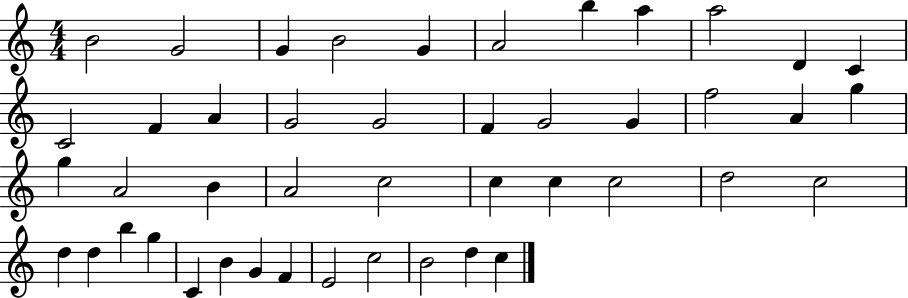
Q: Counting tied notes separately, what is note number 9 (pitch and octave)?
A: A5